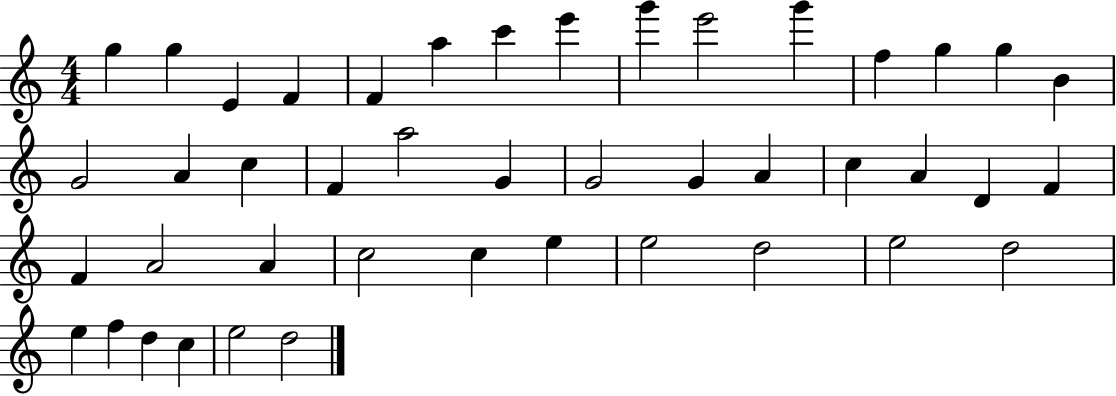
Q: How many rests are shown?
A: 0